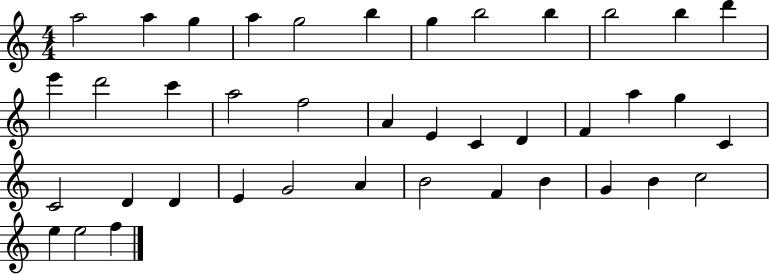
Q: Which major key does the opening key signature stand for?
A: C major